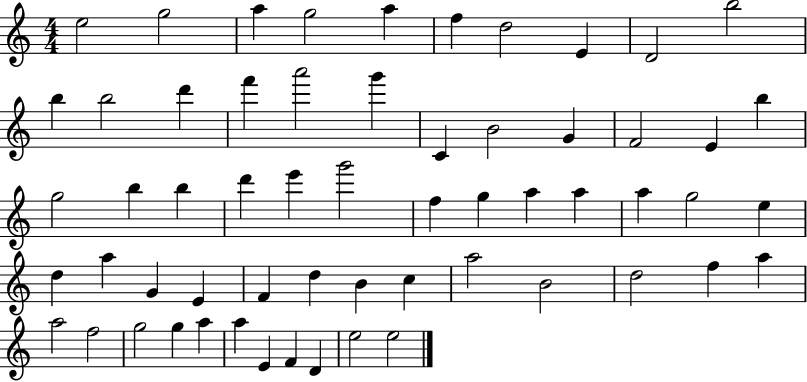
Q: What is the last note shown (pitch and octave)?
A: E5